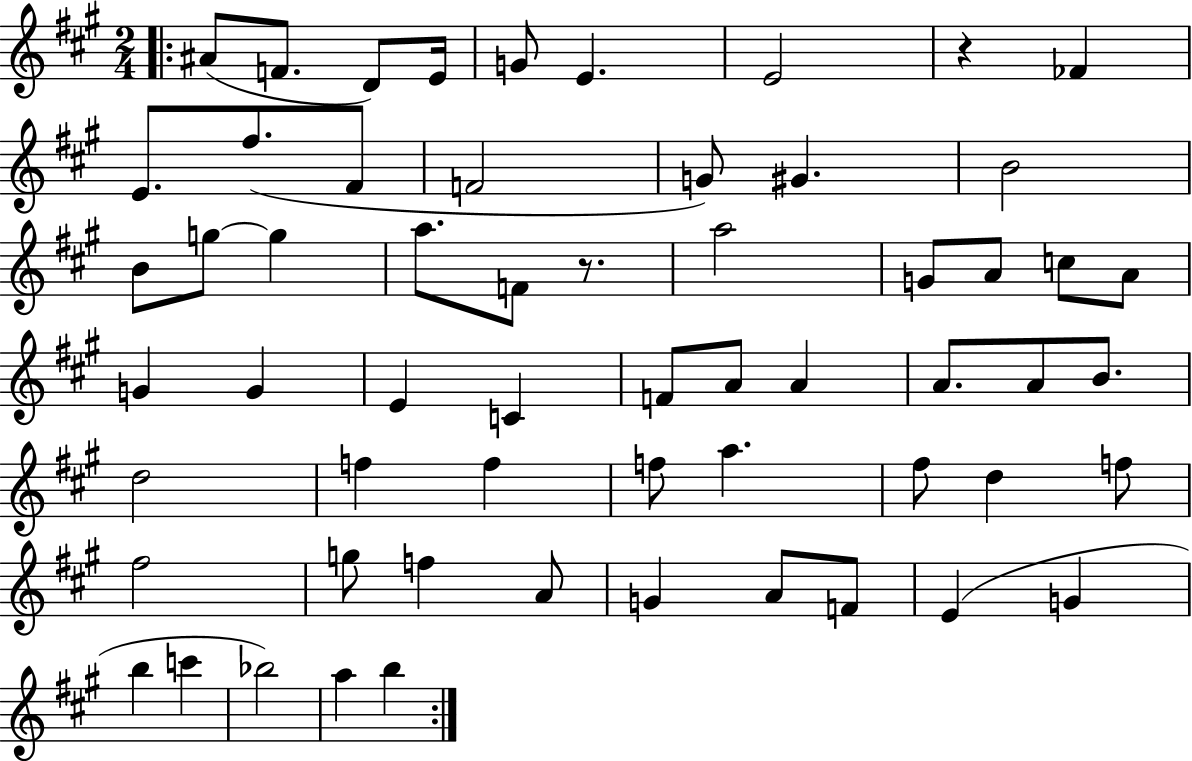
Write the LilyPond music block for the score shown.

{
  \clef treble
  \numericTimeSignature
  \time 2/4
  \key a \major
  \repeat volta 2 { \bar ".|:" ais'8( f'8. d'8) e'16 | g'8 e'4. | e'2 | r4 fes'4 | \break e'8. fis''8.( fis'8 | f'2 | g'8) gis'4. | b'2 | \break b'8 g''8~ g''4 | a''8. f'8 r8. | a''2 | g'8 a'8 c''8 a'8 | \break g'4 g'4 | e'4 c'4 | f'8 a'8 a'4 | a'8. a'8 b'8. | \break d''2 | f''4 f''4 | f''8 a''4. | fis''8 d''4 f''8 | \break fis''2 | g''8 f''4 a'8 | g'4 a'8 f'8 | e'4( g'4 | \break b''4 c'''4 | bes''2) | a''4 b''4 | }
}